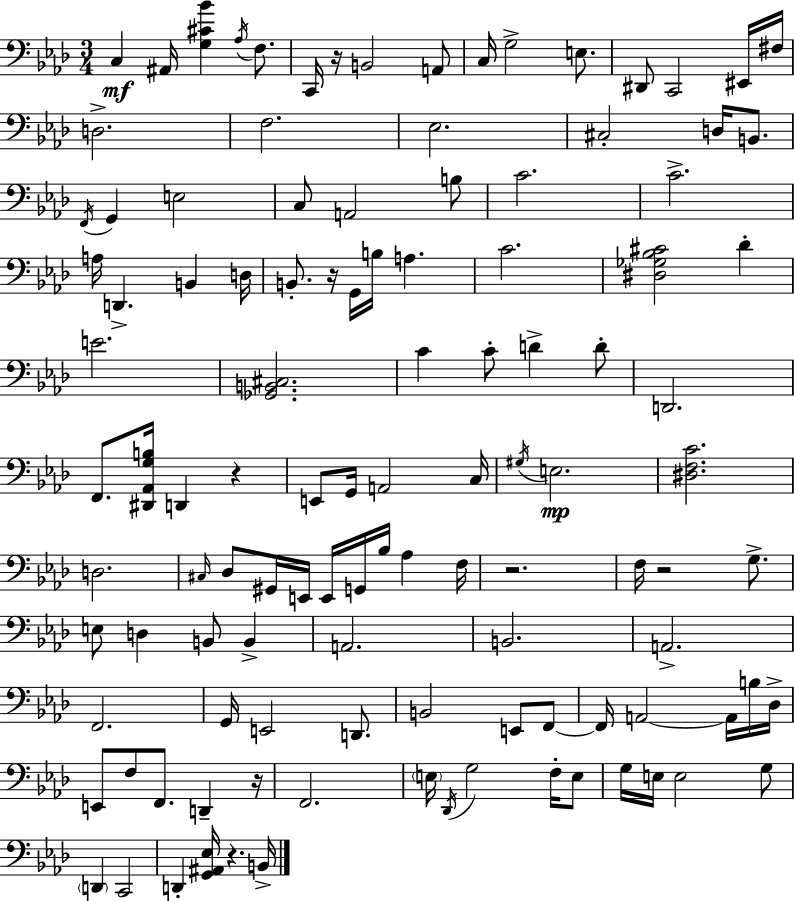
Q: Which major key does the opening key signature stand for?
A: Ab major